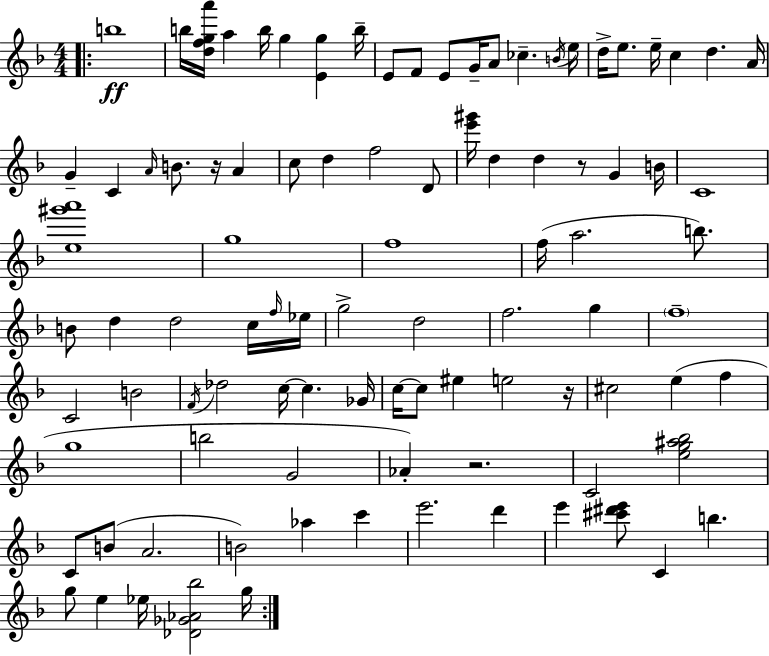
{
  \clef treble
  \numericTimeSignature
  \time 4/4
  \key f \major
  \repeat volta 2 { \bar ".|:" b''1\ff | b''16 <d'' f'' g'' a'''>16 a''4 b''16 g''4 <e' g''>4 b''16-- | e'8 f'8 e'8 g'16-- a'8 ces''4.-- \acciaccatura { b'16 } e''16 | d''16-> e''8. e''16-- c''4 d''4. a'16 | \break g'4-- c'4 \grace { a'16 } b'8. r16 a'4 | c''8 d''4 f''2 d'8 | <e''' gis'''>16 d''4 d''4 r8 g'4 b'16 | c'1 | \break <e'' gis''' a'''>1 | g''1 | f''1 | f''16( a''2. b''8.) | \break b'8 d''4 d''2 c''16 \grace { f''16 } ees''16 | g''2-> d''2 | f''2. g''4 | \parenthesize f''1-- | \break c'2 b'2 | \acciaccatura { f'16 } des''2 c''16~ c''4. ges'16 | c''16~ c''8 eis''4 e''2 r16 | cis''2 e''4( f''4 | \break g''1 | b''2 g'2 | aes'4-.) r2. | c'2 <e'' g'' ais'' bes''>2 | \break c'8 b'8( a'2. | b'2) aes''4 c'''4 | e'''2. d'''4 | e'''4 <cis''' dis''' e'''>8 c'4 b''4. | \break g''8 e''4 ees''16 <des' ges' aes' bes''>2 g''16 | }
}